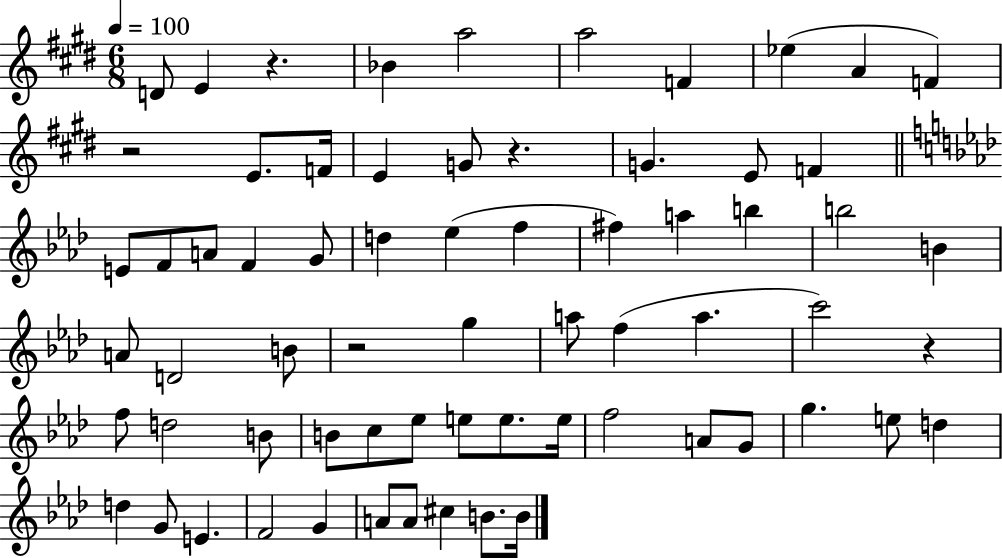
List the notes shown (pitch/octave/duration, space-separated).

D4/e E4/q R/q. Bb4/q A5/h A5/h F4/q Eb5/q A4/q F4/q R/h E4/e. F4/s E4/q G4/e R/q. G4/q. E4/e F4/q E4/e F4/e A4/e F4/q G4/e D5/q Eb5/q F5/q F#5/q A5/q B5/q B5/h B4/q A4/e D4/h B4/e R/h G5/q A5/e F5/q A5/q. C6/h R/q F5/e D5/h B4/e B4/e C5/e Eb5/e E5/e E5/e. E5/s F5/h A4/e G4/e G5/q. E5/e D5/q D5/q G4/e E4/q. F4/h G4/q A4/e A4/e C#5/q B4/e. B4/s